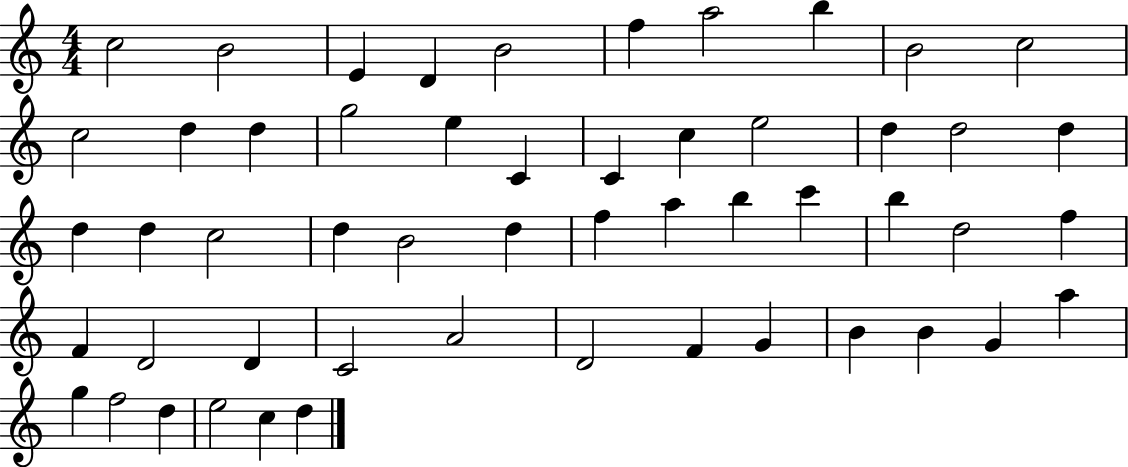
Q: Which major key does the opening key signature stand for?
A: C major